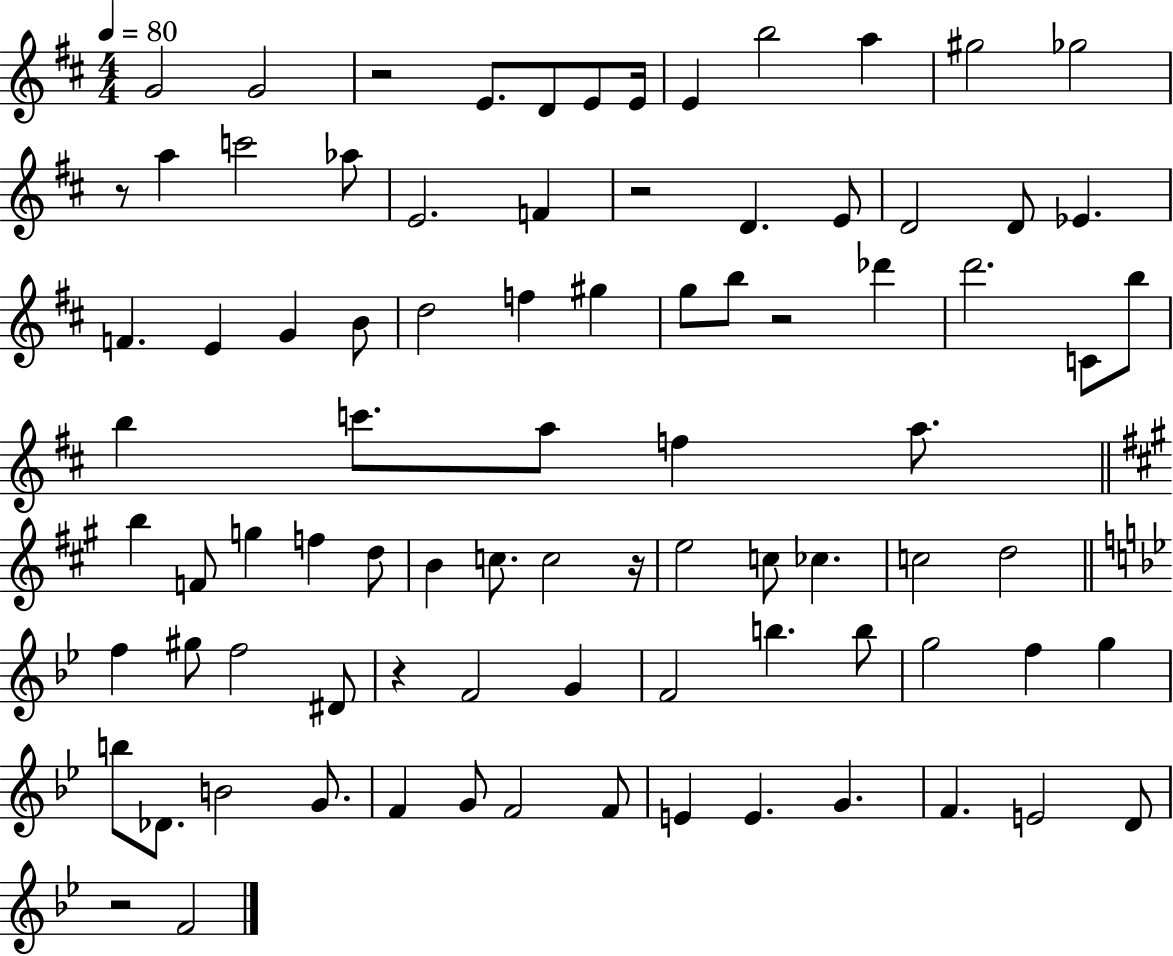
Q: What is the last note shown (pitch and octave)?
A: F4